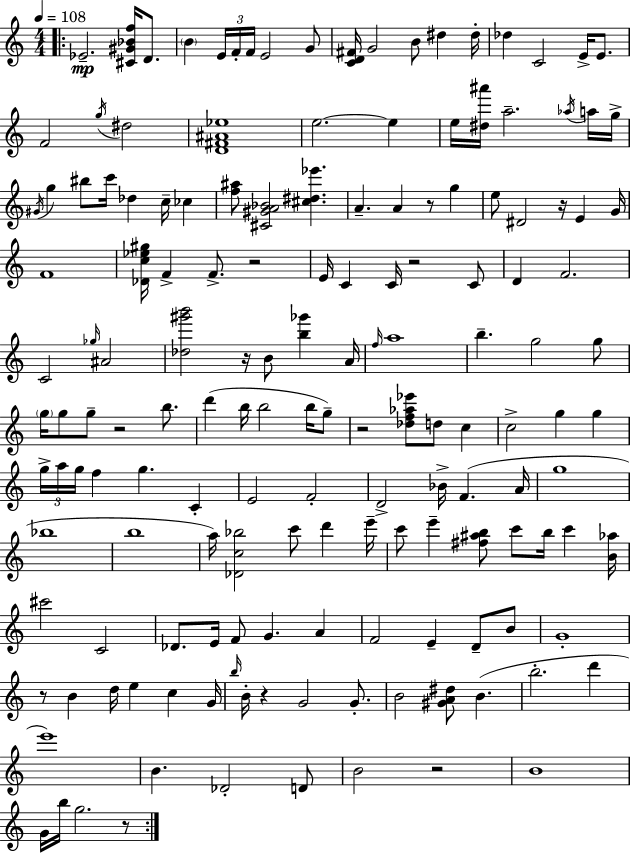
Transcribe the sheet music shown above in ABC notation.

X:1
T:
M:4/4
L:1/8
Q:1/4=108
K:Am
|: !mp!!tenuto!_E6 [^C^G_Bf]/2 D3/2 | B2 (3E/2 .F/2 F/2 E4 G | [CD^F]/2 G4 B ^d2 .^d/2 | _d2 C4 !accent!E/2 E3/2 |
F4 {/g/2} ^d4 | [D^F^A_e]8 | e6- e2 | e/2 [^d^a']/2 !tenuto!=a6 {/_a/2} =a/2 !accent!g/2 |
{/^G/2} =g2 ^b c'/2 _d2 !tenuto!c/2 _c2 | [f^a] [^C^G=A_B]4 [^c^d_e']3 | !tenuto!A3 A2 z g2 | e ^D4 z/2 E2 G/2 |
F8 | [_Dc_e^g]/2 !accent!F2 !accent!F3/2 z4 | E/2 C2 C/2 z4 C | D2 F6 |
C4 {_g/2} ^A4 | [_d^g'b']4 z/2 B [b_g']2 A/2 | {f/2} a8 | !tenuto!b3 g4 g |
g/2 g !tenuto!g z4 b3/2 | (d'2 b/2 b4 b/2 !tenuto!g) | z4 [_df_a_e'] =d c2 | !accent!c4 g2 g2 |
(3!accent!g/2 a/2 g/2 f2 g3 .C2 | E4 .F4 | !accent!D4 !accent!_B/2 (F3 A/2 | g8 |
_b8 | b8 | a/2) [_Dc_b]4 c' =d'2 !tenuto!e'/2 | c' !tenuto!e'2 [^f^ab] c' b/2 c'2 [B_a]/2 |
^c'4 =C4 | _D3/2 E/2 F G3 A2 | F4 !tenuto!E2 !tenuto!D B | .G8 |
z B2 d/2 e2 c2 G/2 | {b/2} .B/2 z2 G4 .G3/2 | B4 [^GA^d] (B3 | .b6 d'2 |
e'8) | B3 ._D4 =D | B4 z4 | B8 |
G/2 b/2 g6 z :|